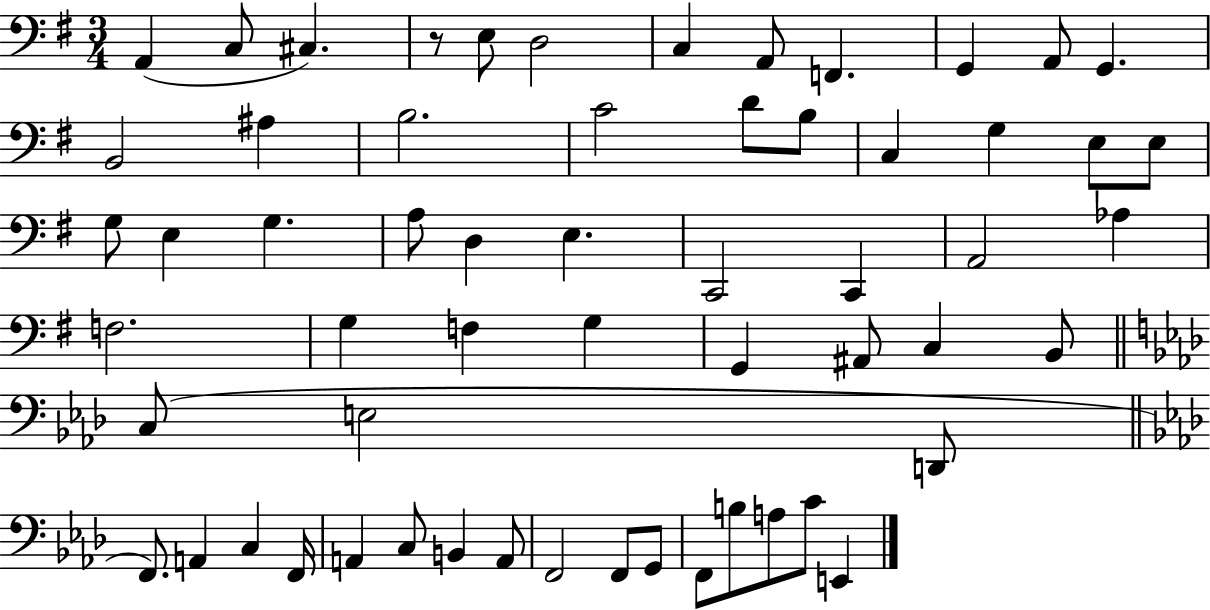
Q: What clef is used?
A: bass